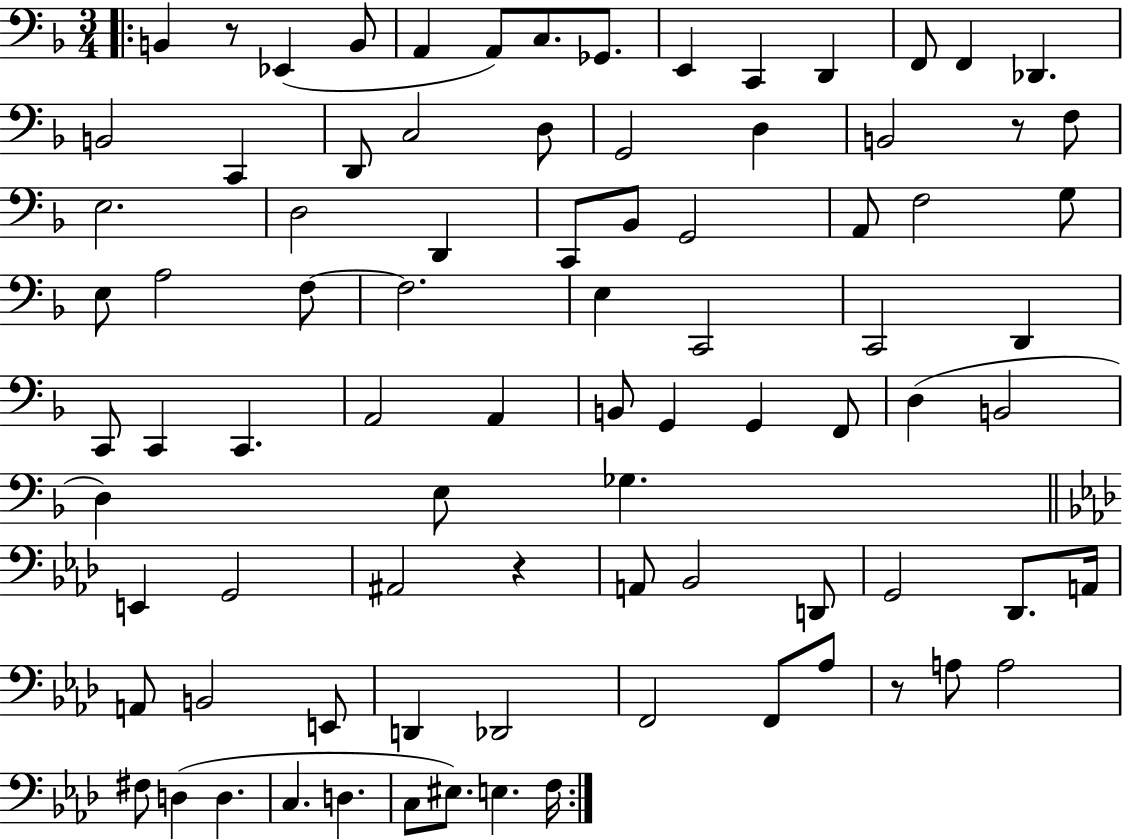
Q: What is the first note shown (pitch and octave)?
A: B2